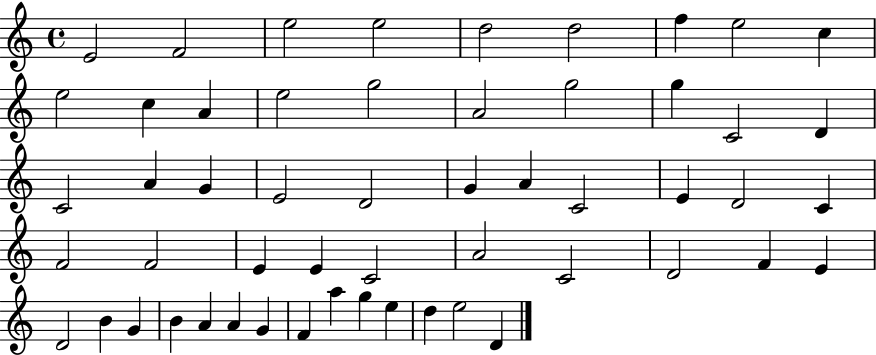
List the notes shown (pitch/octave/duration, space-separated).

E4/h F4/h E5/h E5/h D5/h D5/h F5/q E5/h C5/q E5/h C5/q A4/q E5/h G5/h A4/h G5/h G5/q C4/h D4/q C4/h A4/q G4/q E4/h D4/h G4/q A4/q C4/h E4/q D4/h C4/q F4/h F4/h E4/q E4/q C4/h A4/h C4/h D4/h F4/q E4/q D4/h B4/q G4/q B4/q A4/q A4/q G4/q F4/q A5/q G5/q E5/q D5/q E5/h D4/q